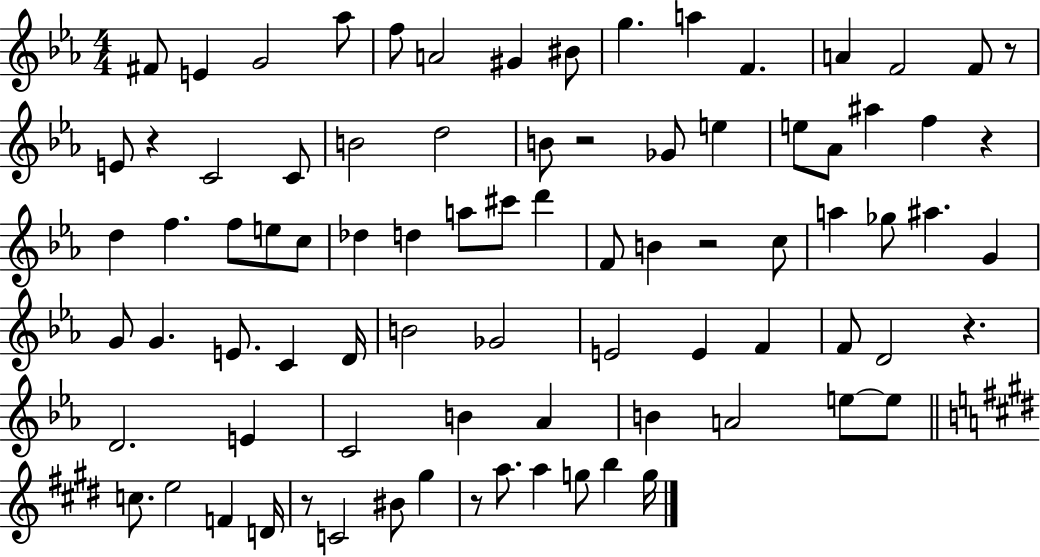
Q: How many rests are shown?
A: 8